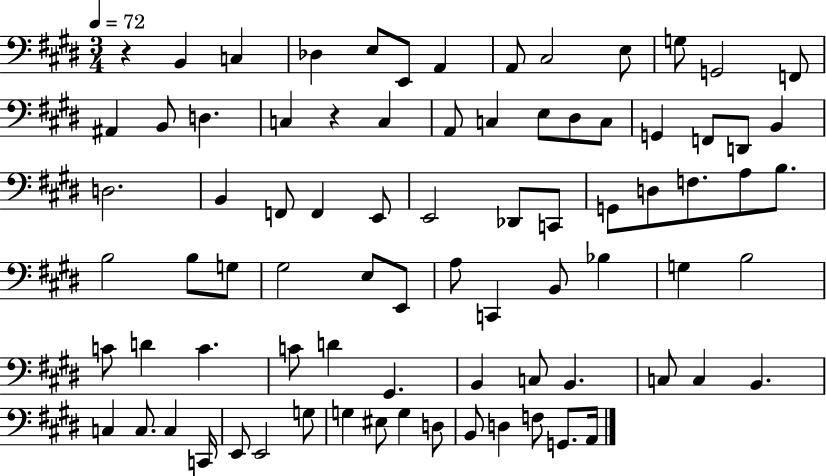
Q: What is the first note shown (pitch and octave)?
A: B2